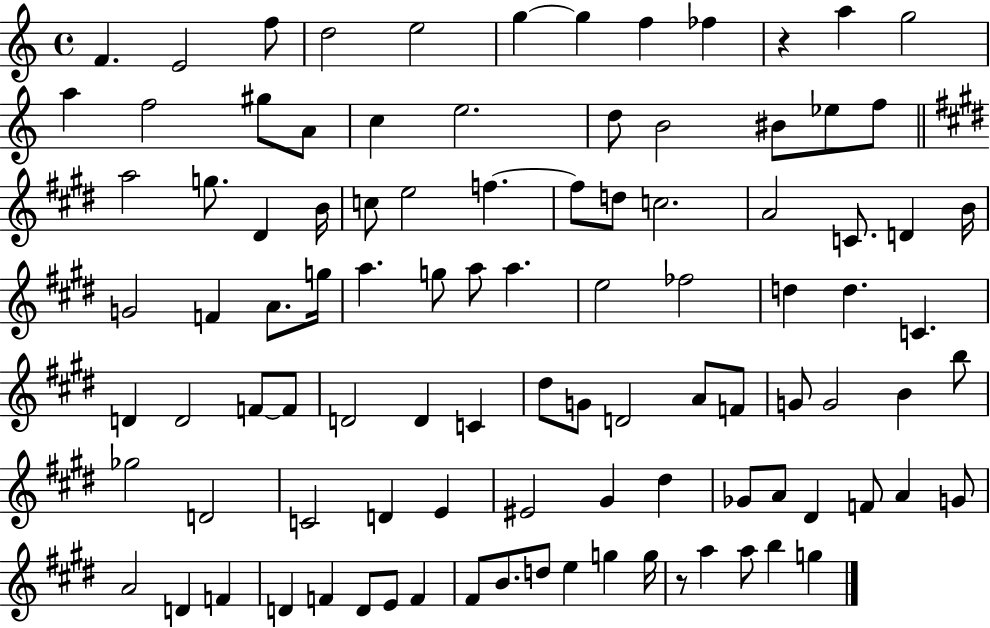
{
  \clef treble
  \time 4/4
  \defaultTimeSignature
  \key c \major
  f'4. e'2 f''8 | d''2 e''2 | g''4~ g''4 f''4 fes''4 | r4 a''4 g''2 | \break a''4 f''2 gis''8 a'8 | c''4 e''2. | d''8 b'2 bis'8 ees''8 f''8 | \bar "||" \break \key e \major a''2 g''8. dis'4 b'16 | c''8 e''2 f''4.~ | f''8 d''8 c''2. | a'2 c'8. d'4 b'16 | \break g'2 f'4 a'8. g''16 | a''4. g''8 a''8 a''4. | e''2 fes''2 | d''4 d''4. c'4. | \break d'4 d'2 f'8~ f'8 | d'2 d'4 c'4 | dis''8 g'8 d'2 a'8 f'8 | g'8 g'2 b'4 b''8 | \break ges''2 d'2 | c'2 d'4 e'4 | eis'2 gis'4 dis''4 | ges'8 a'8 dis'4 f'8 a'4 g'8 | \break a'2 d'4 f'4 | d'4 f'4 d'8 e'8 f'4 | fis'8 b'8. d''8 e''4 g''4 g''16 | r8 a''4 a''8 b''4 g''4 | \break \bar "|."
}